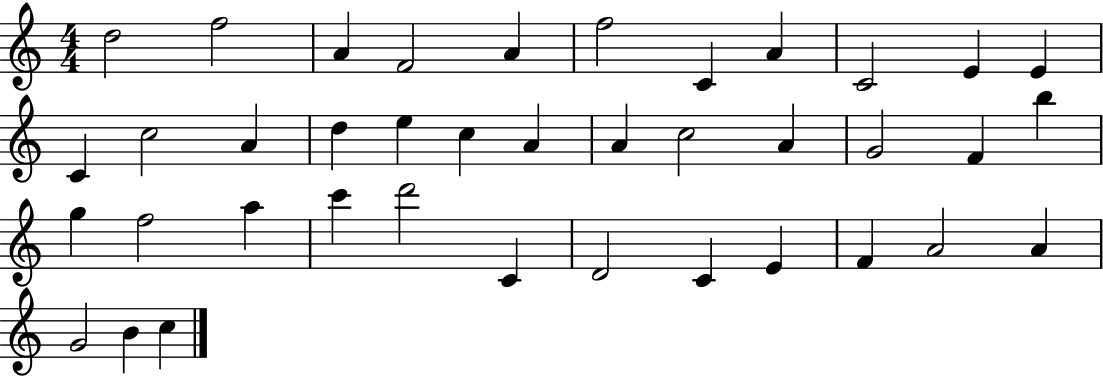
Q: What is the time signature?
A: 4/4